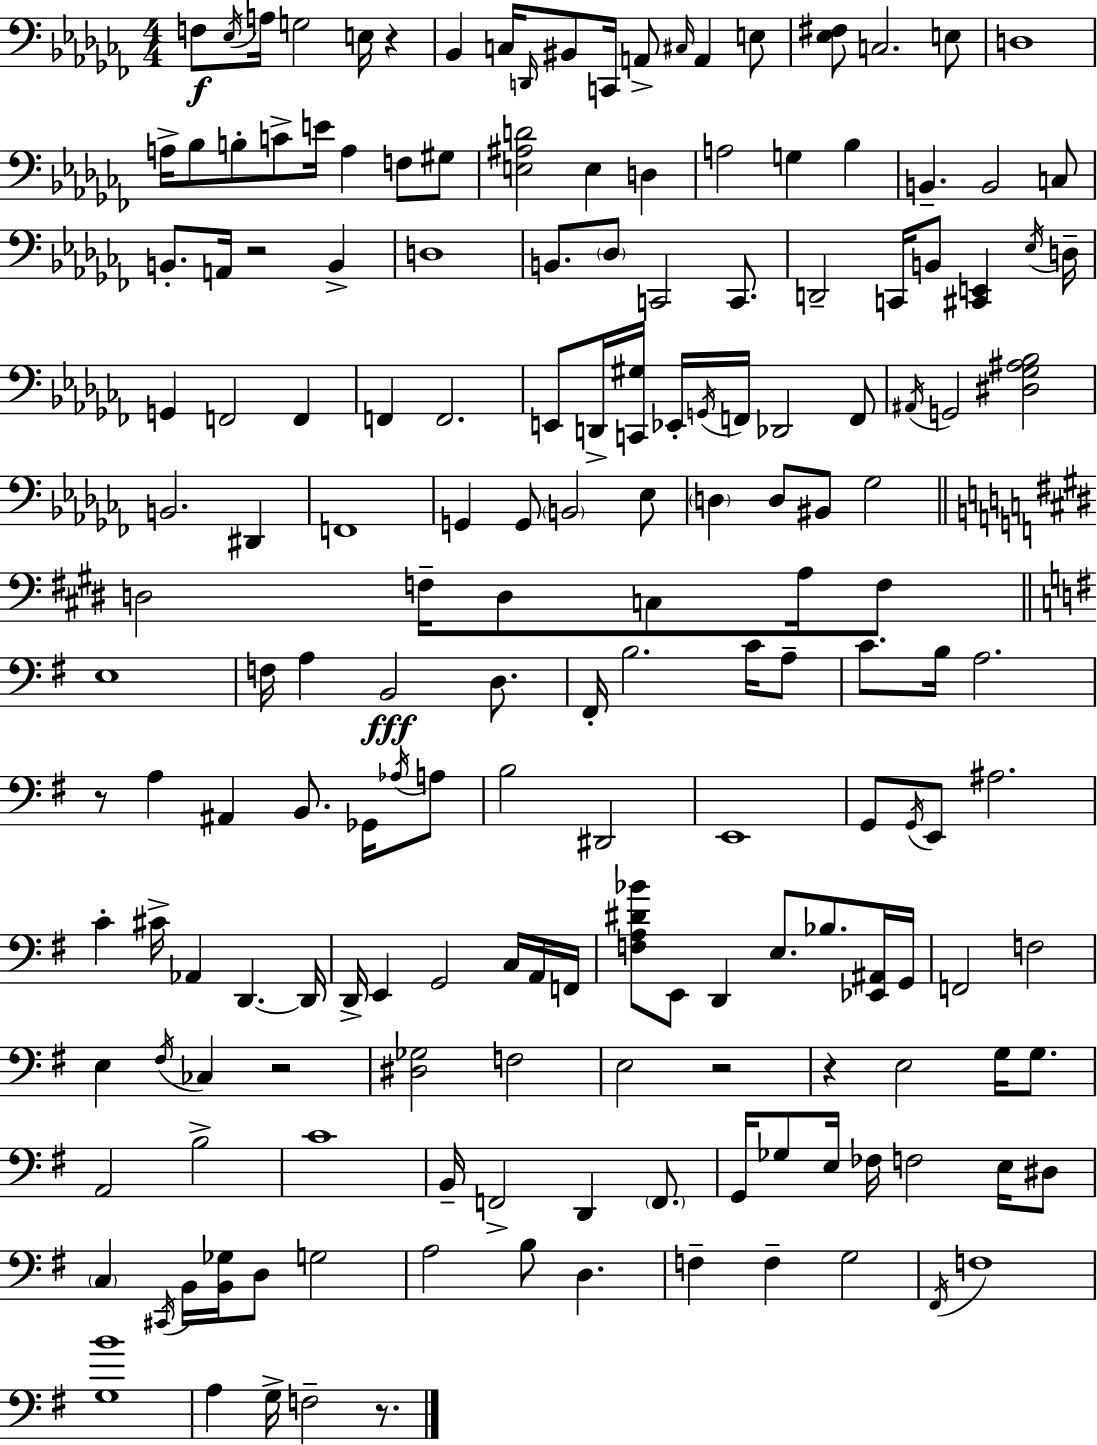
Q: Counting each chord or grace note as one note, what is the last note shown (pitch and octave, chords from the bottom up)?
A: F3